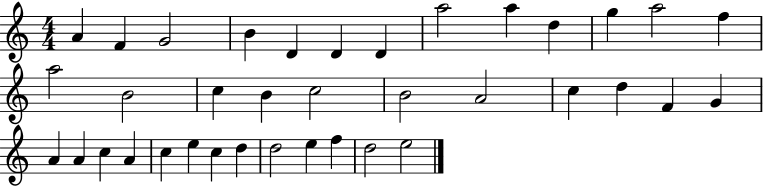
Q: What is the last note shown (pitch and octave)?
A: E5